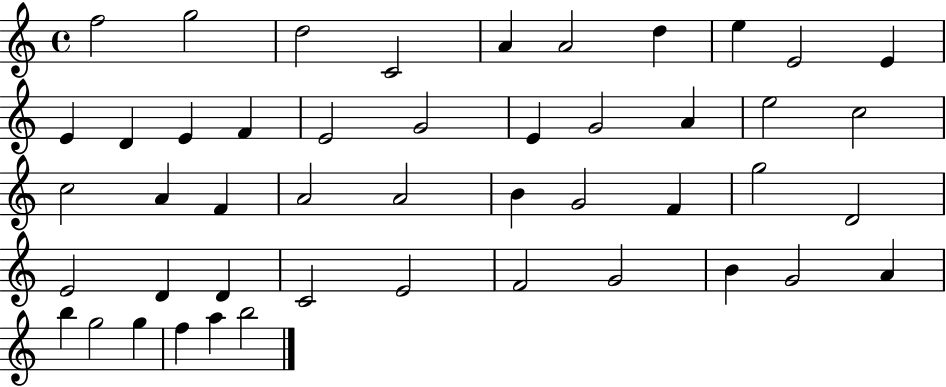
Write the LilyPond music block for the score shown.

{
  \clef treble
  \time 4/4
  \defaultTimeSignature
  \key c \major
  f''2 g''2 | d''2 c'2 | a'4 a'2 d''4 | e''4 e'2 e'4 | \break e'4 d'4 e'4 f'4 | e'2 g'2 | e'4 g'2 a'4 | e''2 c''2 | \break c''2 a'4 f'4 | a'2 a'2 | b'4 g'2 f'4 | g''2 d'2 | \break e'2 d'4 d'4 | c'2 e'2 | f'2 g'2 | b'4 g'2 a'4 | \break b''4 g''2 g''4 | f''4 a''4 b''2 | \bar "|."
}